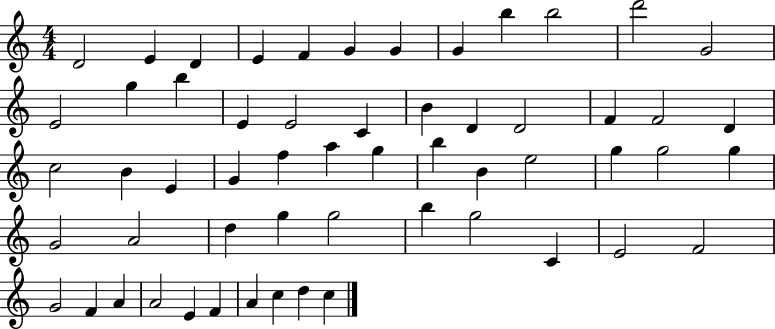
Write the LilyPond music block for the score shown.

{
  \clef treble
  \numericTimeSignature
  \time 4/4
  \key c \major
  d'2 e'4 d'4 | e'4 f'4 g'4 g'4 | g'4 b''4 b''2 | d'''2 g'2 | \break e'2 g''4 b''4 | e'4 e'2 c'4 | b'4 d'4 d'2 | f'4 f'2 d'4 | \break c''2 b'4 e'4 | g'4 f''4 a''4 g''4 | b''4 b'4 e''2 | g''4 g''2 g''4 | \break g'2 a'2 | d''4 g''4 g''2 | b''4 g''2 c'4 | e'2 f'2 | \break g'2 f'4 a'4 | a'2 e'4 f'4 | a'4 c''4 d''4 c''4 | \bar "|."
}